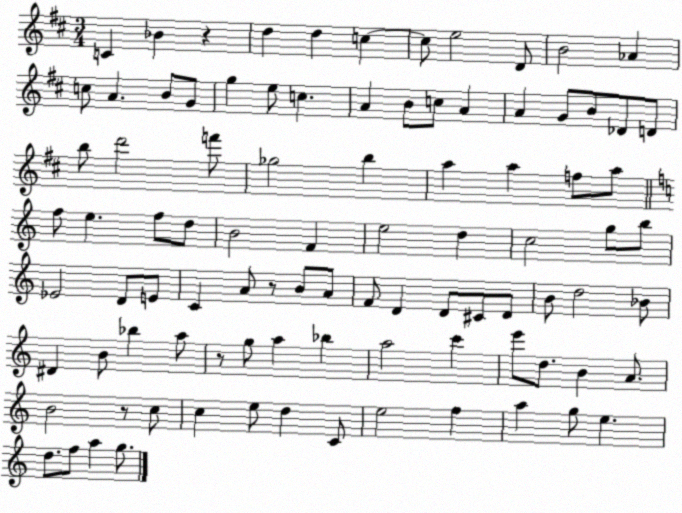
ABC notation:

X:1
T:
M:3/4
L:1/8
K:D
=C2 _B2 z2 | d2 d2 =c2- | =c e4 D | B4 _A2 |
=c A3 B G | g2 e =c3 | A2 B =c A2 | A2 G B _D =D |
b d'4 =f' | _g4 b2 | a2 a2 =f a ||
K:C
f e3 f d | B4 F2 | e4 d2 | c4 g b |
_E4 D =E | C2 A z B A | F D2 D ^C D | B d4 _B |
^D2 B _b2 a | z g a2 _b2 | a4 c'2 | e' d3/2 B2 A3/2 |
B4 z c | c2 e d2 C | e4 f2 | a2 g e3 |
d3/2 f a2 g3/2 |]